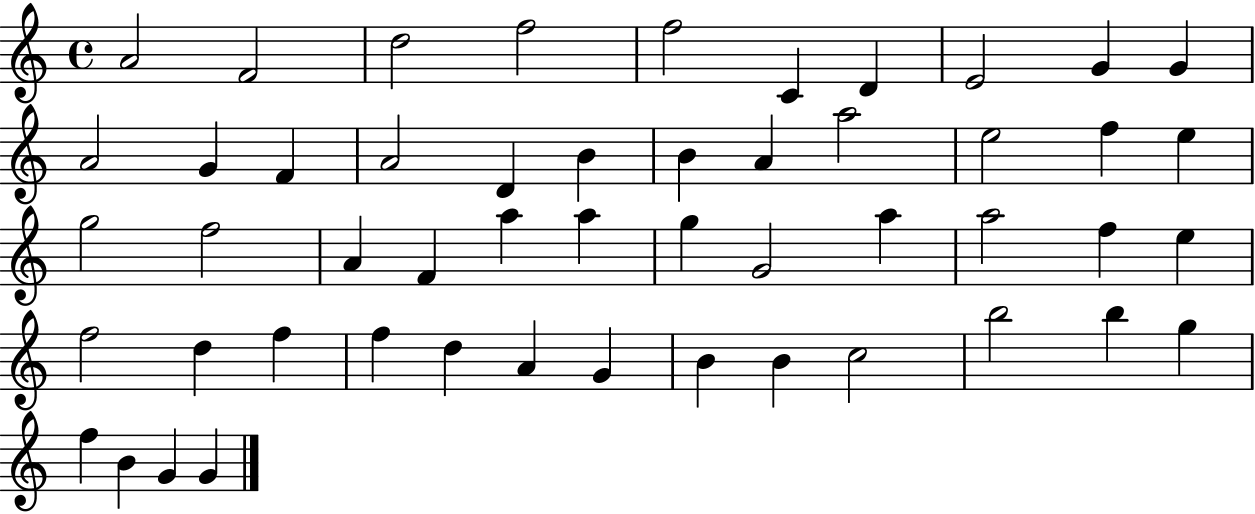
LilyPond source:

{
  \clef treble
  \time 4/4
  \defaultTimeSignature
  \key c \major
  a'2 f'2 | d''2 f''2 | f''2 c'4 d'4 | e'2 g'4 g'4 | \break a'2 g'4 f'4 | a'2 d'4 b'4 | b'4 a'4 a''2 | e''2 f''4 e''4 | \break g''2 f''2 | a'4 f'4 a''4 a''4 | g''4 g'2 a''4 | a''2 f''4 e''4 | \break f''2 d''4 f''4 | f''4 d''4 a'4 g'4 | b'4 b'4 c''2 | b''2 b''4 g''4 | \break f''4 b'4 g'4 g'4 | \bar "|."
}